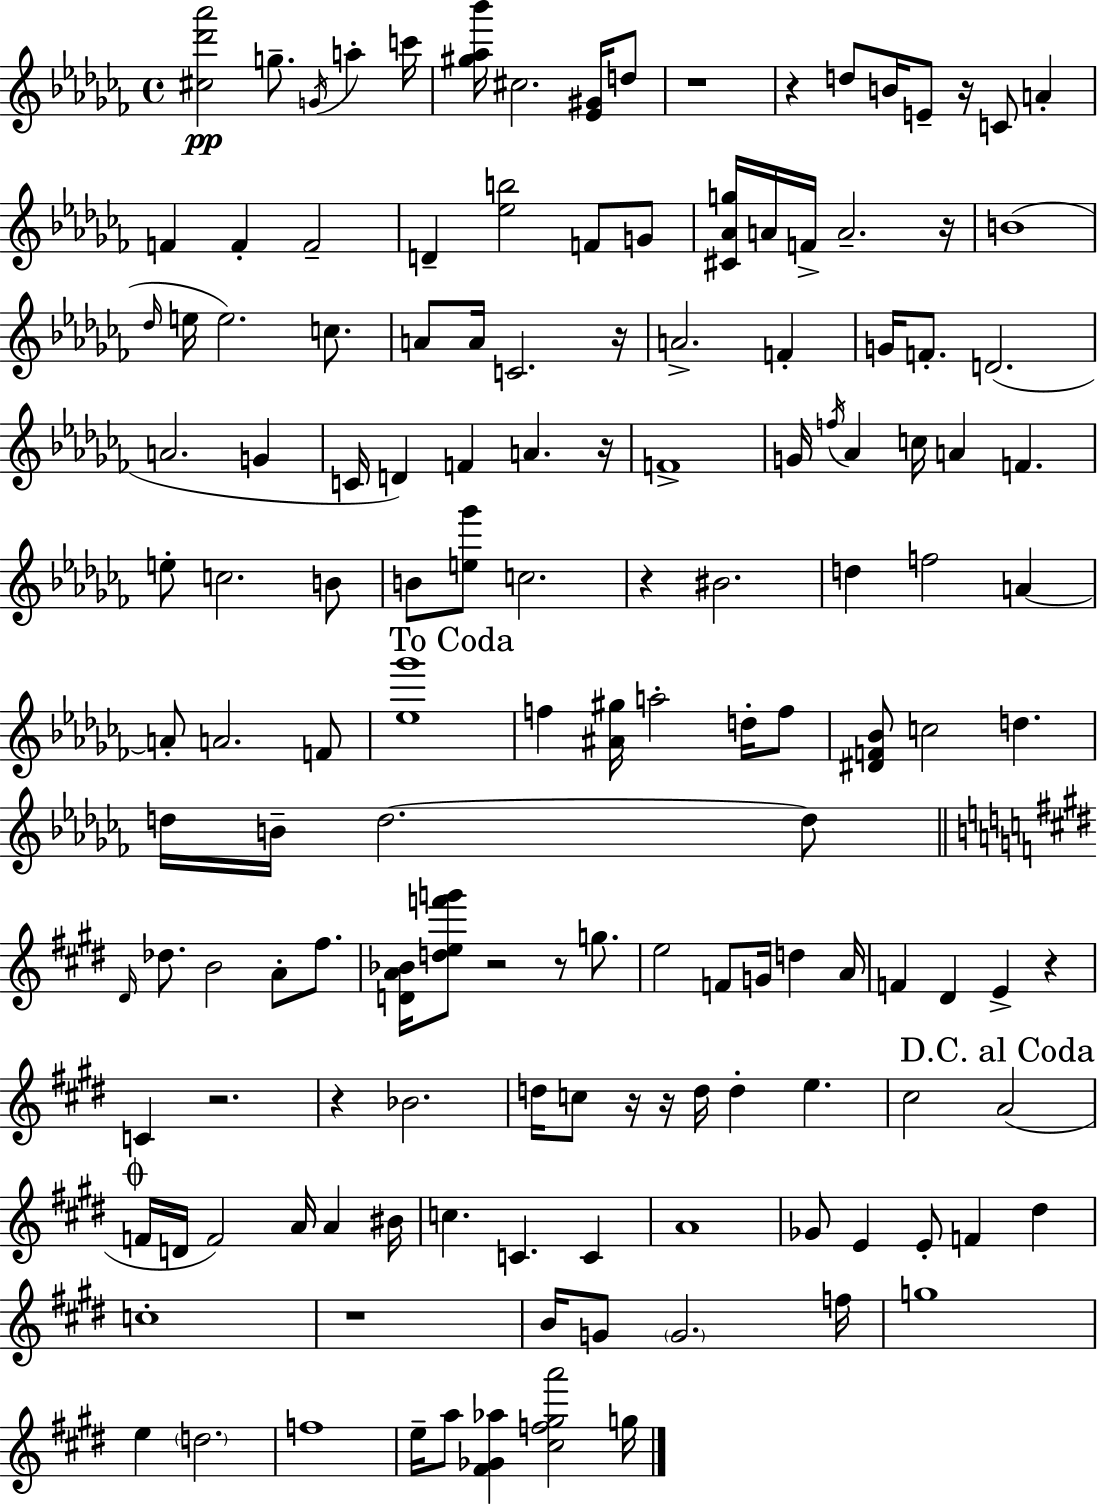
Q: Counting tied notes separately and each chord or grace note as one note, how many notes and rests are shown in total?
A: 146